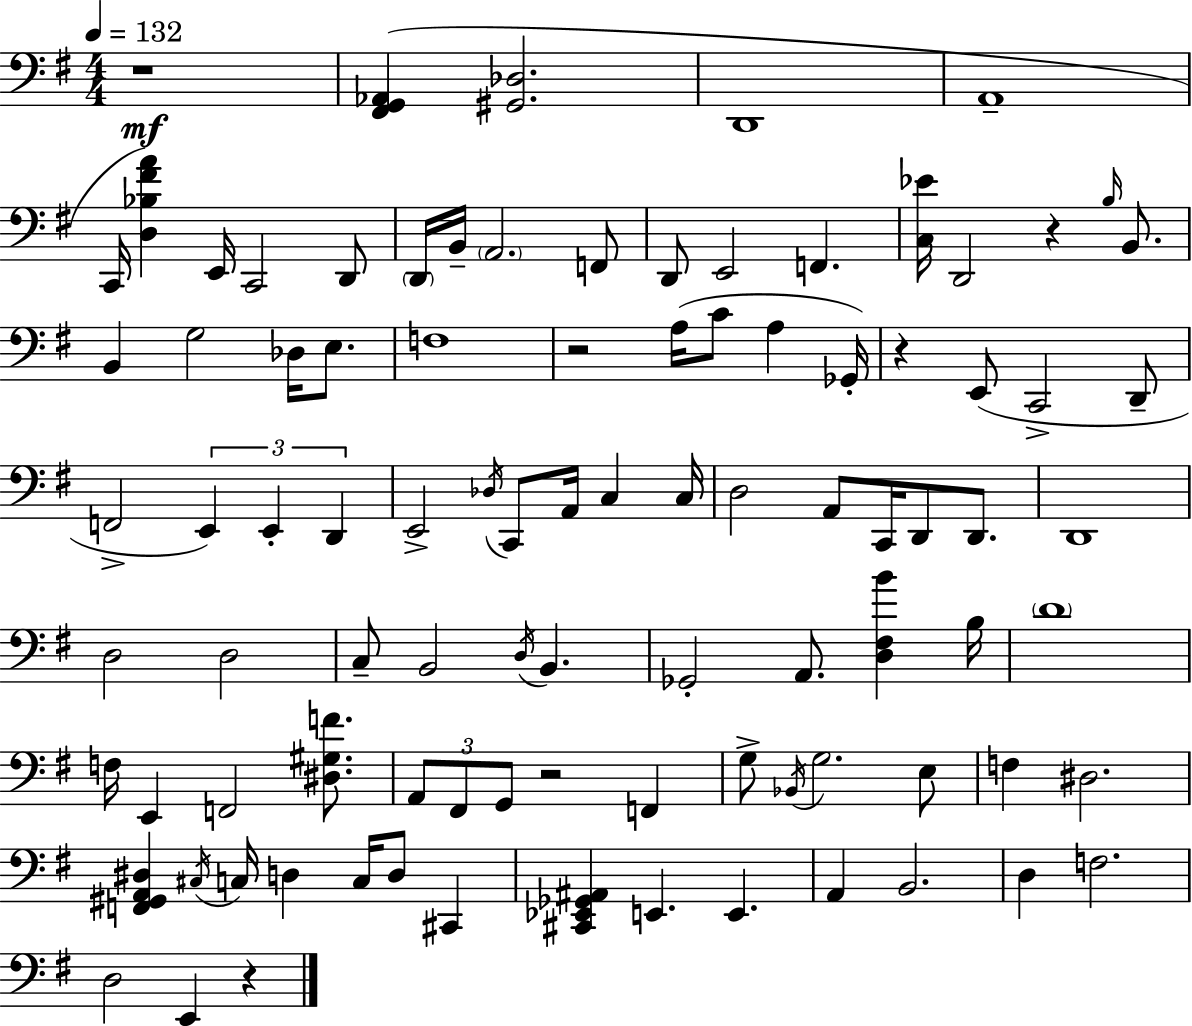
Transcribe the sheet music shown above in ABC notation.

X:1
T:
M:4/4
L:1/8
Q:1/4=132
K:Em clef=bass
!mf!z8 | ([F,,G,,_A,,]2 [^G,,_D,]6 | D,,8 | !tenuto!A,,8 |
C,,/2 [D,_B,FA]2) E,,/2 C,,4 D,, | D,,/2 !tenuto!B,,/2 A,,6 =F,, | D,, E,,4 =F,,3 | [C,_E]/2 D,,4 z2 {B,/2} B,,3/2 |
B,,2 G,4 _D,/2 E,3/2 | =F,8 | z4 (A,/2 C A,2 ._G,,/2) | z2 (E,, !accent!C,,4 !tenuto!D,, |
!accent!=F,,4 (3E,,2) .E,,2 D,,2 | !accent!E,,4 {/_D,/2} C,, A,,/2 C,2 C,/2 | D,4 A,, C,,/2 D,, D,,3/2 | D,,8 |
D,4 D,4 | !tenuto!C, B,,4 {/D,/2} B,,3 | ._G,,4 A,,3/2 [D,F,B]2 B,/2 | D8 |
=F,/2 E,,2 =F,,4 [^D,^G,=F]3/2 | (3A,, F,, G,, z4 =F,,2 | !accent!G, {/_B,,/2} G,6 E, | =F,2 ^D,6 |
[=F,,^G,,A,,^D,]2 {/^C,/2} =C,/2 =D,2 =C,/2 =D, ^C,,2 | [^C,,_E,,_G,,^A,,]2 =E,,3 =E,,3 | A,,2 B,,6 | D,2 =F,6 |
D,4 E,,2 z2 |]